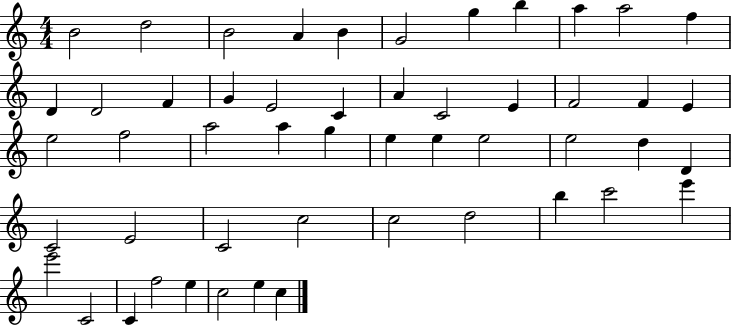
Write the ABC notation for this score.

X:1
T:
M:4/4
L:1/8
K:C
B4 d4 | B4 A2 B2 | G4 g2 b2 | a2 a4 f2 |
D2 D4 F2 | G2 E4 C2 | A2 C4 E2 | F4 F2 E2 |
e4 f4 | a4 a2 g2 | e2 e2 e4 | e4 d2 D2 |
C4 E4 | C4 c4 | c4 d4 | b2 c'4 e'2 |
e'4 C4 | C2 f4 e2 | c4 e2 c2 |]